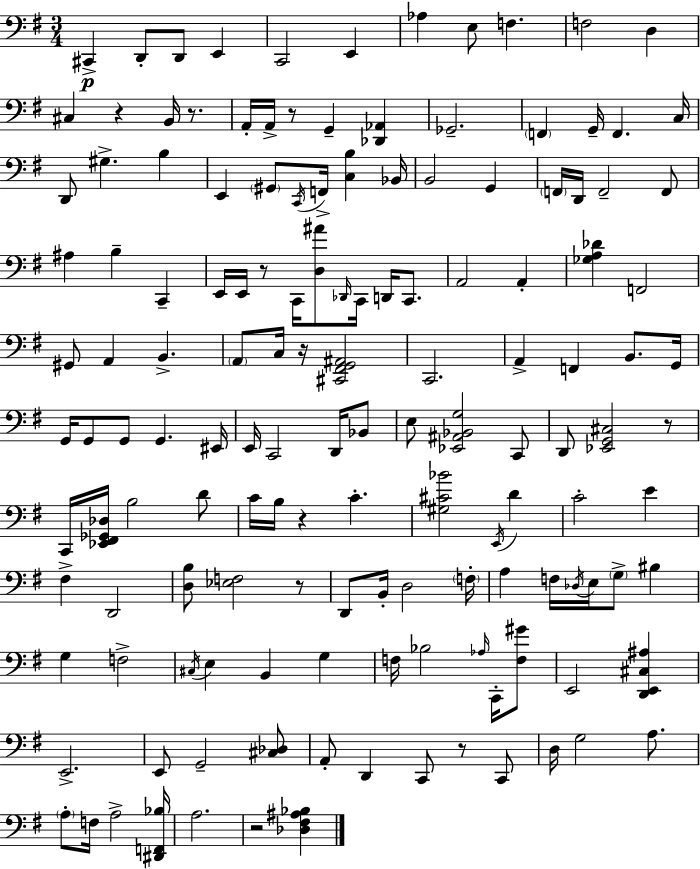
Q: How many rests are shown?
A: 10